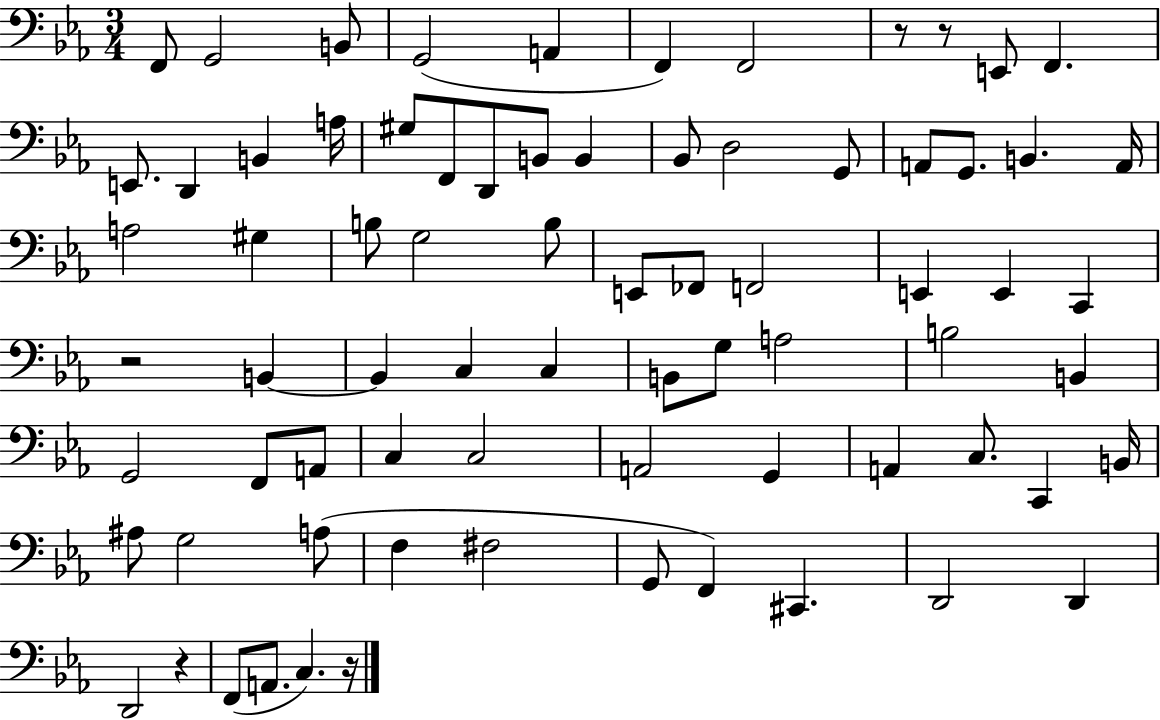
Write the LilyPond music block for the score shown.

{
  \clef bass
  \numericTimeSignature
  \time 3/4
  \key ees \major
  f,8 g,2 b,8 | g,2( a,4 | f,4) f,2 | r8 r8 e,8 f,4. | \break e,8. d,4 b,4 a16 | gis8 f,8 d,8 b,8 b,4 | bes,8 d2 g,8 | a,8 g,8. b,4. a,16 | \break a2 gis4 | b8 g2 b8 | e,8 fes,8 f,2 | e,4 e,4 c,4 | \break r2 b,4~ | b,4 c4 c4 | b,8 g8 a2 | b2 b,4 | \break g,2 f,8 a,8 | c4 c2 | a,2 g,4 | a,4 c8. c,4 b,16 | \break ais8 g2 a8( | f4 fis2 | g,8 f,4) cis,4. | d,2 d,4 | \break d,2 r4 | f,8( a,8. c4.) r16 | \bar "|."
}